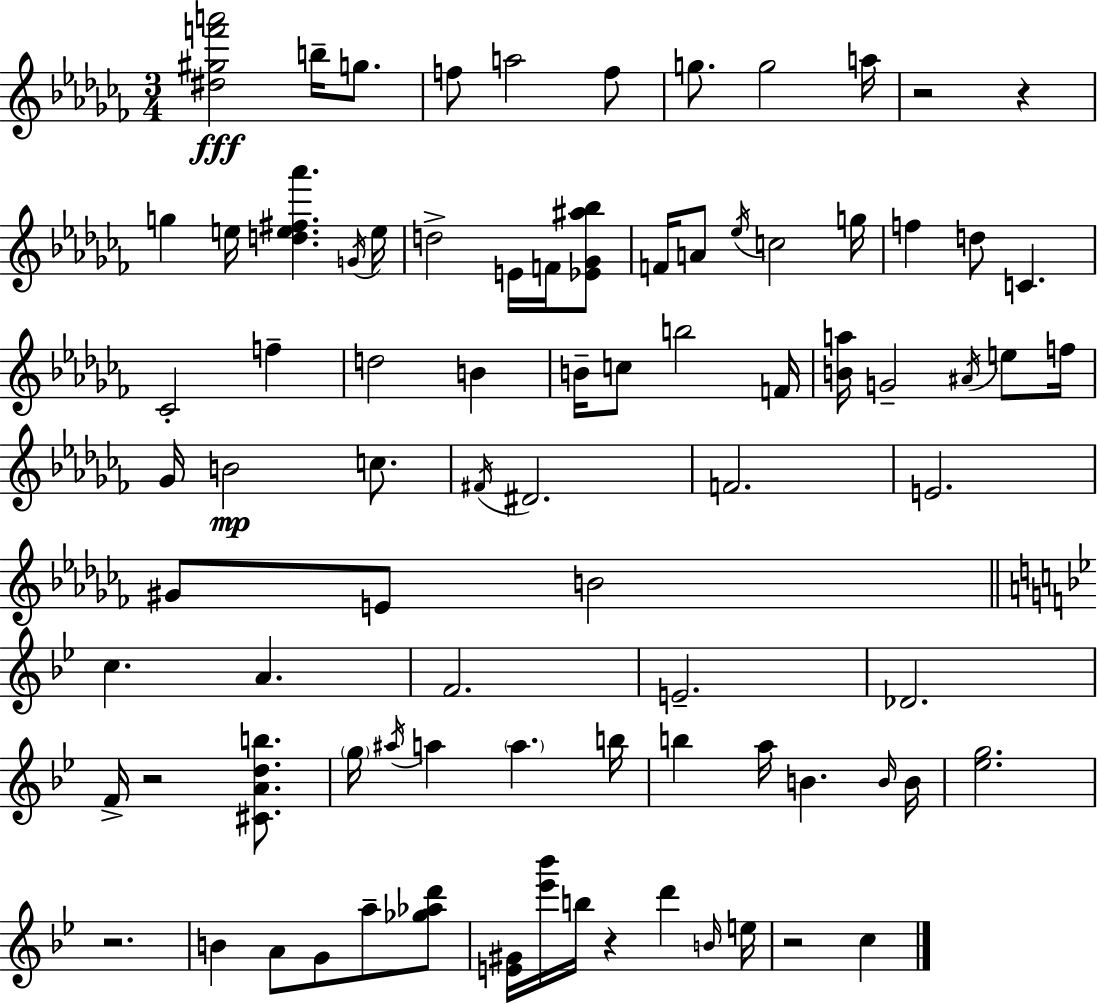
{
  \clef treble
  \numericTimeSignature
  \time 3/4
  \key aes \minor
  <dis'' gis'' f''' a'''>2\fff b''16-- g''8. | f''8 a''2 f''8 | g''8. g''2 a''16 | r2 r4 | \break g''4 e''16 <d'' e'' fis'' aes'''>4. \acciaccatura { g'16 } e''16 | d''2-> e'16 f'16 <ees' ges' ais'' bes''>8 | f'16 a'8 \acciaccatura { ees''16 } c''2 g''16 | f''4 d''8 c'4. | \break ces'2-. f''4-- | d''2 b'4 | b'16-- c''8 b''2 f'16 | <b' a''>16 g'2-- \acciaccatura { ais'16 } e''8 f''16 | \break ges'16 b'2\mp c''8. | \acciaccatura { fis'16 } dis'2. | f'2. | e'2. | \break gis'8 e'8 b'2 | \bar "||" \break \key g \minor c''4. a'4. | f'2. | e'2.-- | des'2. | \break f'16-> r2 <cis' a' d'' b''>8. | \parenthesize g''16 \acciaccatura { ais''16 } a''4 \parenthesize a''4. b''16 | b''4 a''16 b'4. \grace { b'16 } b'16 | <ees'' g''>2. | \break r2. | b'4 a'8 g'8 a''8-- <ges'' aes'' d'''>8 | <e' gis'>16 <ees''' bes'''>16 b''16 r4 d'''4 \grace { b'16 } e''16 | r2 c''4 | \break \bar "|."
}